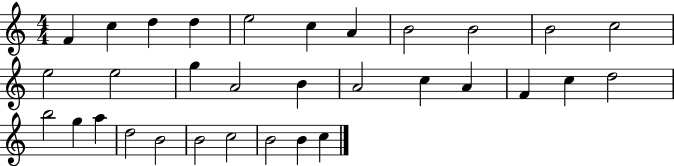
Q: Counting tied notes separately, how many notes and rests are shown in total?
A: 32